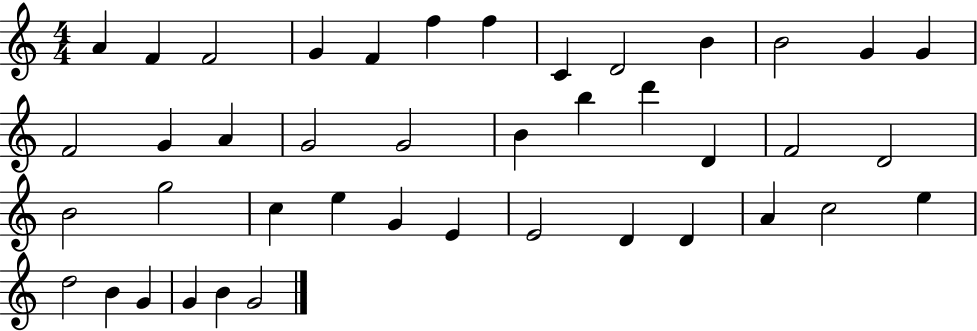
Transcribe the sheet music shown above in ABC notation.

X:1
T:
M:4/4
L:1/8
K:C
A2 F2 F4 | G2 F2 f2 f2 | C2 D4 B2 | B4 G2 G2 |
F4 G2 A2 | G4 G4 | B2 b2 d'2 D2 | F4 D4 |
B4 g4 | c2 e2 G2 E2 | E4 D2 D2 | A2 c4 e2 |
d4 B2 G2 | G2 B2 G4 |]